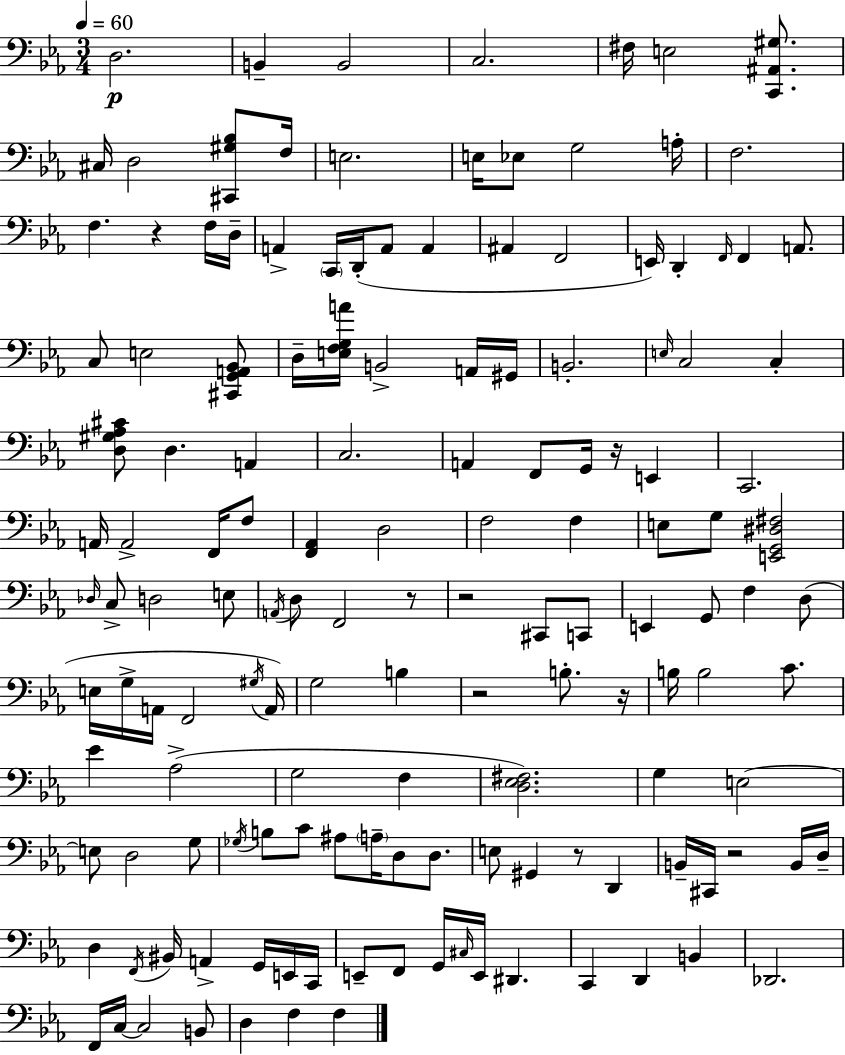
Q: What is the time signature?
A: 3/4